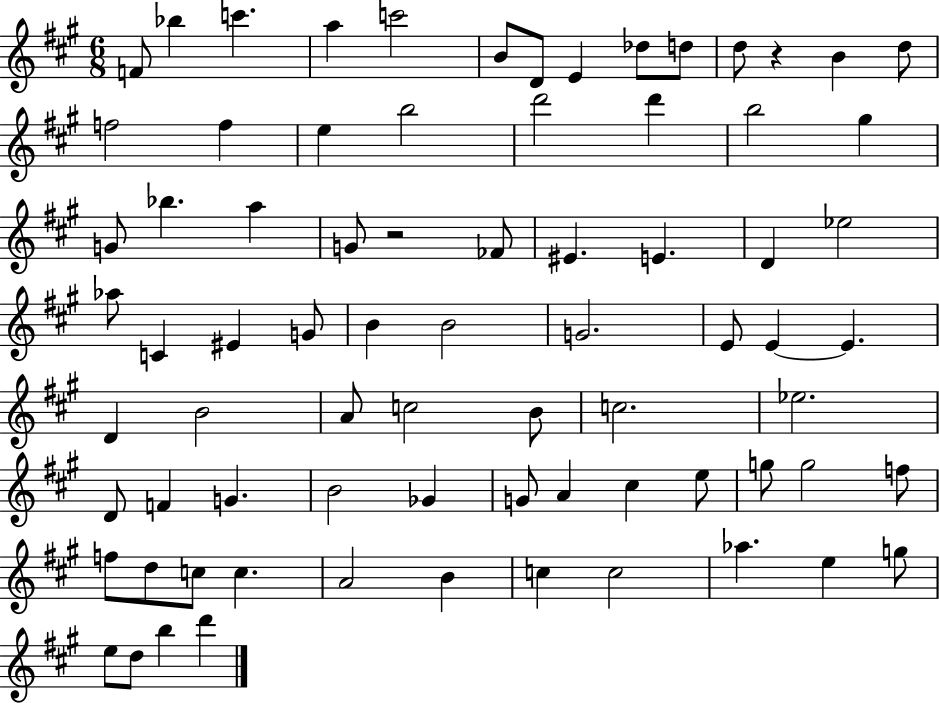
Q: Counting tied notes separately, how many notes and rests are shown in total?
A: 76